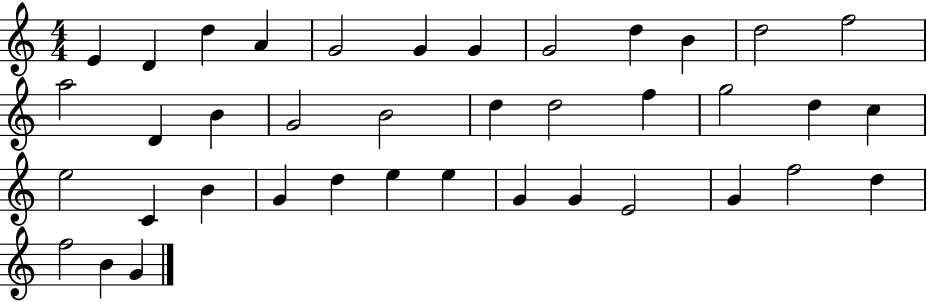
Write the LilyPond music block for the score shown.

{
  \clef treble
  \numericTimeSignature
  \time 4/4
  \key c \major
  e'4 d'4 d''4 a'4 | g'2 g'4 g'4 | g'2 d''4 b'4 | d''2 f''2 | \break a''2 d'4 b'4 | g'2 b'2 | d''4 d''2 f''4 | g''2 d''4 c''4 | \break e''2 c'4 b'4 | g'4 d''4 e''4 e''4 | g'4 g'4 e'2 | g'4 f''2 d''4 | \break f''2 b'4 g'4 | \bar "|."
}